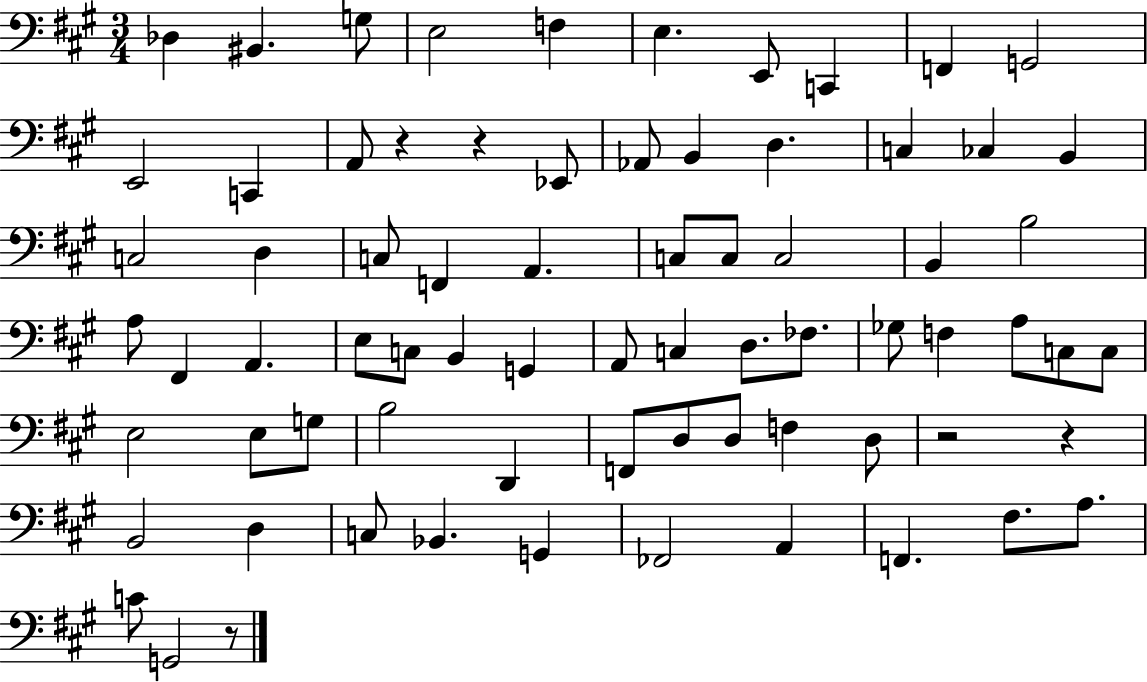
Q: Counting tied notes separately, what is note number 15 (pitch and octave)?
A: Ab2